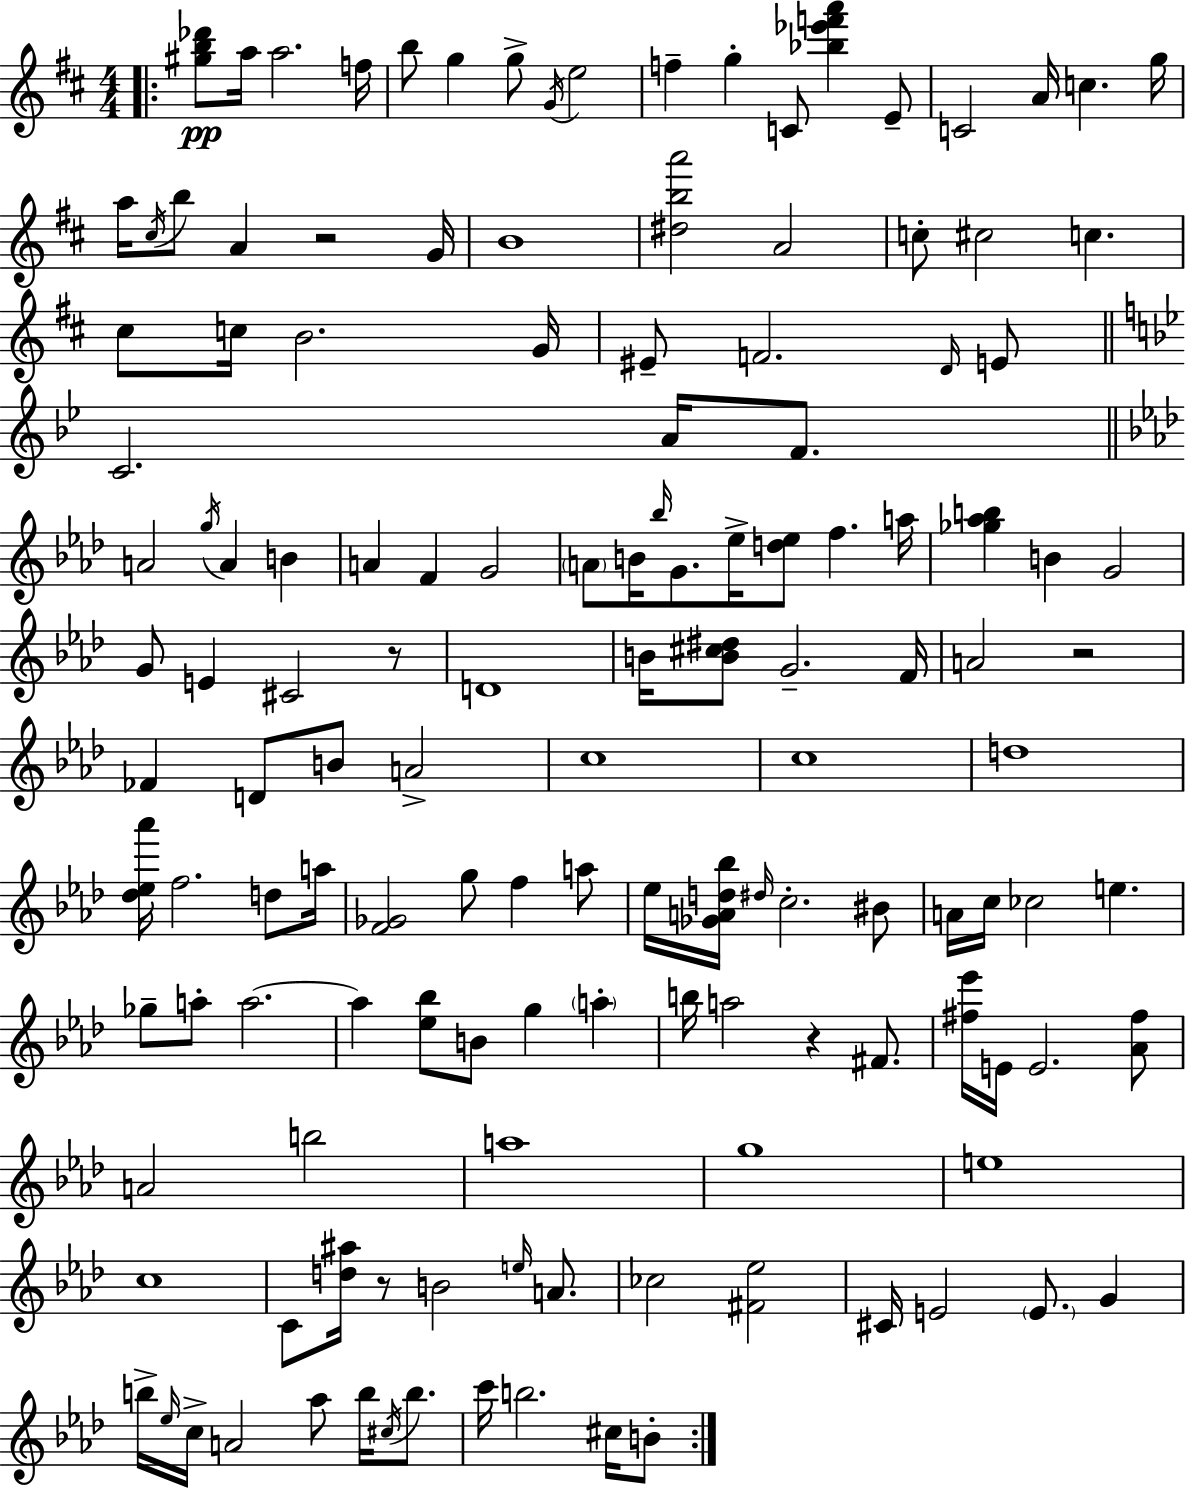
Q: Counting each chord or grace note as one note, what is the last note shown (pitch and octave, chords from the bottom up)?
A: B4